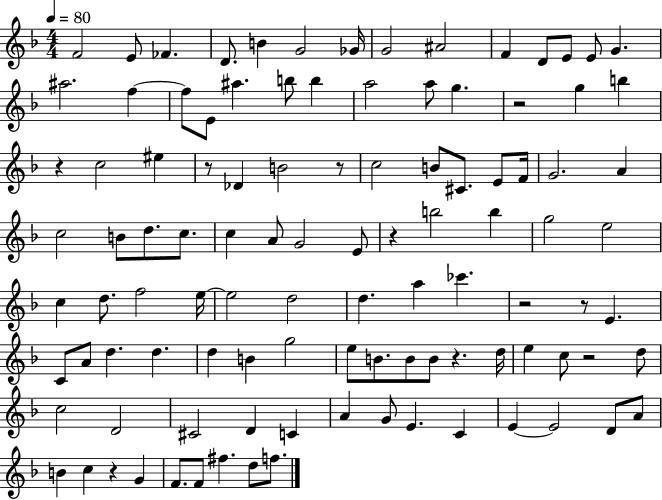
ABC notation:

X:1
T:
M:4/4
L:1/8
Q:1/4=80
K:F
F4 E _F3 | D3/2 =B2 G4 _G/2 | G4 ^A4 | F2 D E E G3 |
^a6 f2- | f E ^a3 =b =b2 | a4 a g3 | z4 g2 =b2 |
z2 c4 ^e2 | z _D2 =B4 z | c4 =B ^C3/2 E F/2 | G6 A2 |
c4 =B d3/2 c3/2 | c2 A G4 E | z2 =b4 =b2 | g4 e4 |
c2 d3/2 f4 e/2- | e4 d4 | d3 a2 _c'3 | z4 z E3 |
C A d3 d3 | d2 =B2 g4 | e =B3/2 =B =B z3 d/2 | e2 c z4 d |
c4 D4 | ^C4 D2 =C2 | A2 G E3 C2 | E2- E4 D A |
=B2 c2 z2 G2 | F3/2 F ^f3 d =f3/2 |]